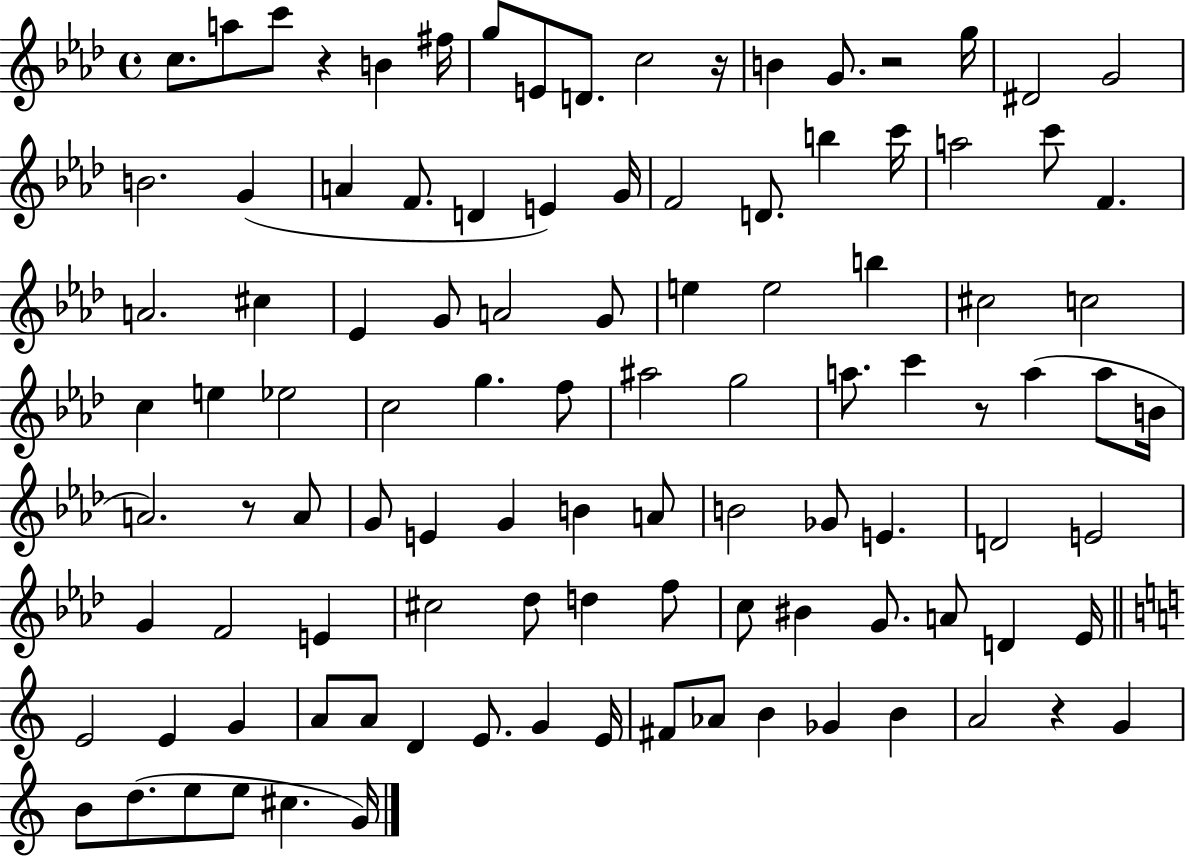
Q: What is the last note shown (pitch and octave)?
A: G4